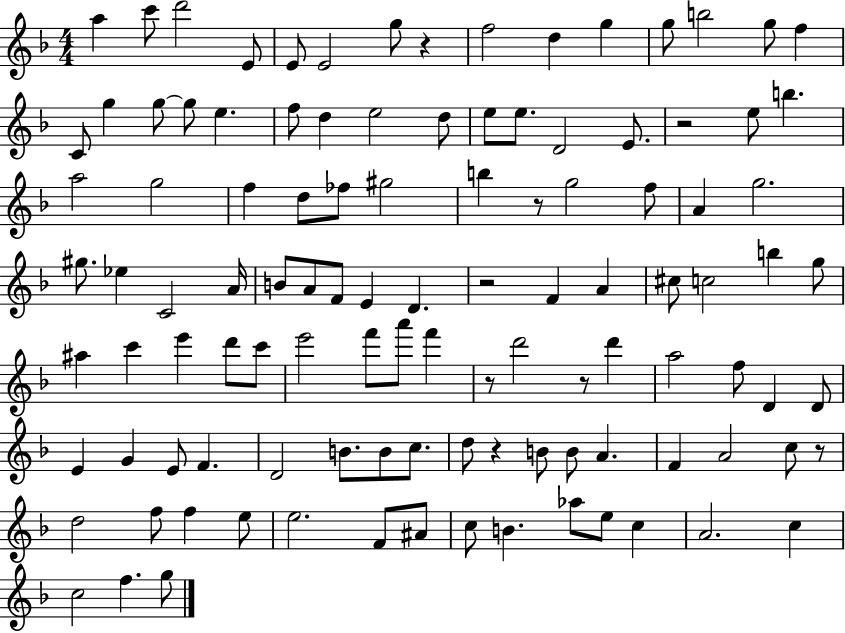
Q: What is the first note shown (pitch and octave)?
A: A5